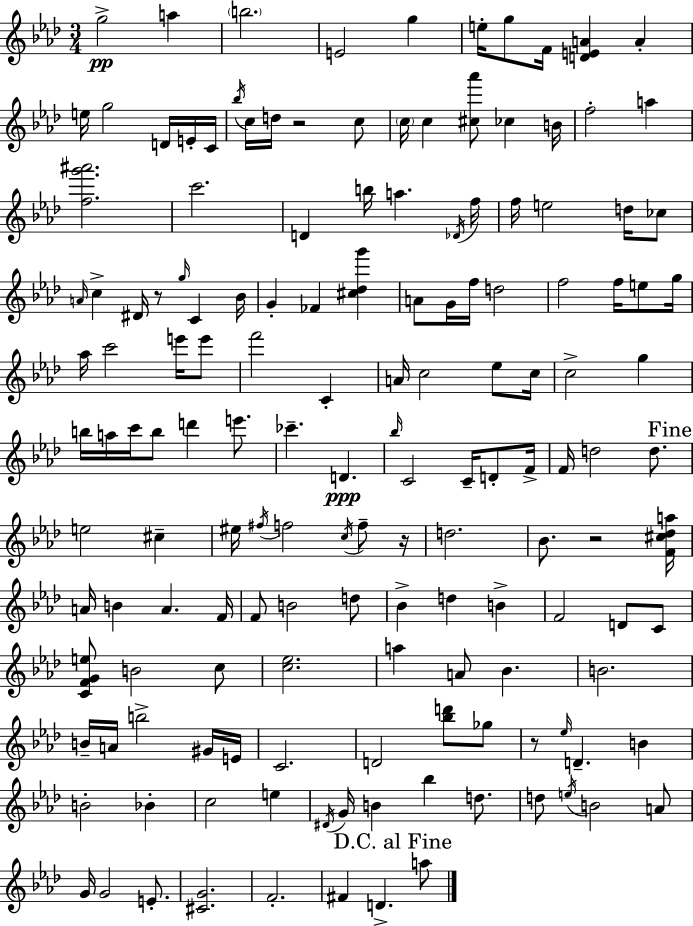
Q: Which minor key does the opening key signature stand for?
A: F minor